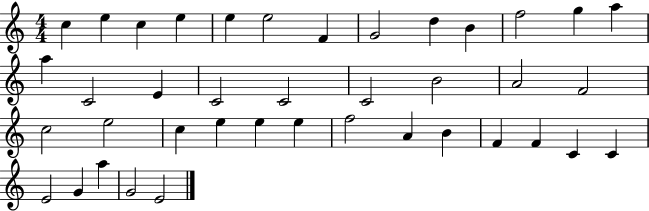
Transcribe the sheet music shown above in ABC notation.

X:1
T:
M:4/4
L:1/8
K:C
c2 e2 c2 e2 | e2 e4 F2 | G4 d2 B2 | f4 g2 a2 |
a2 C4 E2 | C4 C4 | C4 B4 | A4 F4 |
c4 e4 | c2 e2 e2 e2 | f4 A2 B2 | F2 F2 C2 C2 |
E4 G2 a2 | G4 E4 |]